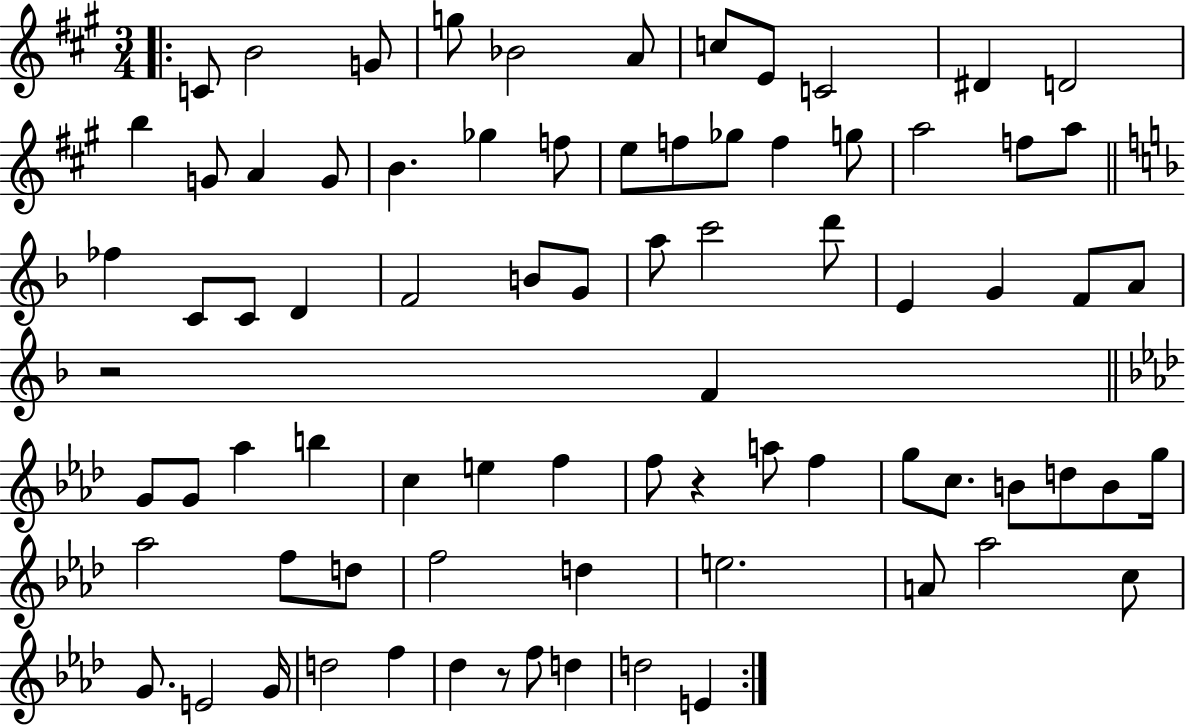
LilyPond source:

{
  \clef treble
  \numericTimeSignature
  \time 3/4
  \key a \major
  \repeat volta 2 { \bar ".|:" c'8 b'2 g'8 | g''8 bes'2 a'8 | c''8 e'8 c'2 | dis'4 d'2 | \break b''4 g'8 a'4 g'8 | b'4. ges''4 f''8 | e''8 f''8 ges''8 f''4 g''8 | a''2 f''8 a''8 | \break \bar "||" \break \key d \minor fes''4 c'8 c'8 d'4 | f'2 b'8 g'8 | a''8 c'''2 d'''8 | e'4 g'4 f'8 a'8 | \break r2 f'4 | \bar "||" \break \key aes \major g'8 g'8 aes''4 b''4 | c''4 e''4 f''4 | f''8 r4 a''8 f''4 | g''8 c''8. b'8 d''8 b'8 g''16 | \break aes''2 f''8 d''8 | f''2 d''4 | e''2. | a'8 aes''2 c''8 | \break g'8. e'2 g'16 | d''2 f''4 | des''4 r8 f''8 d''4 | d''2 e'4 | \break }
}